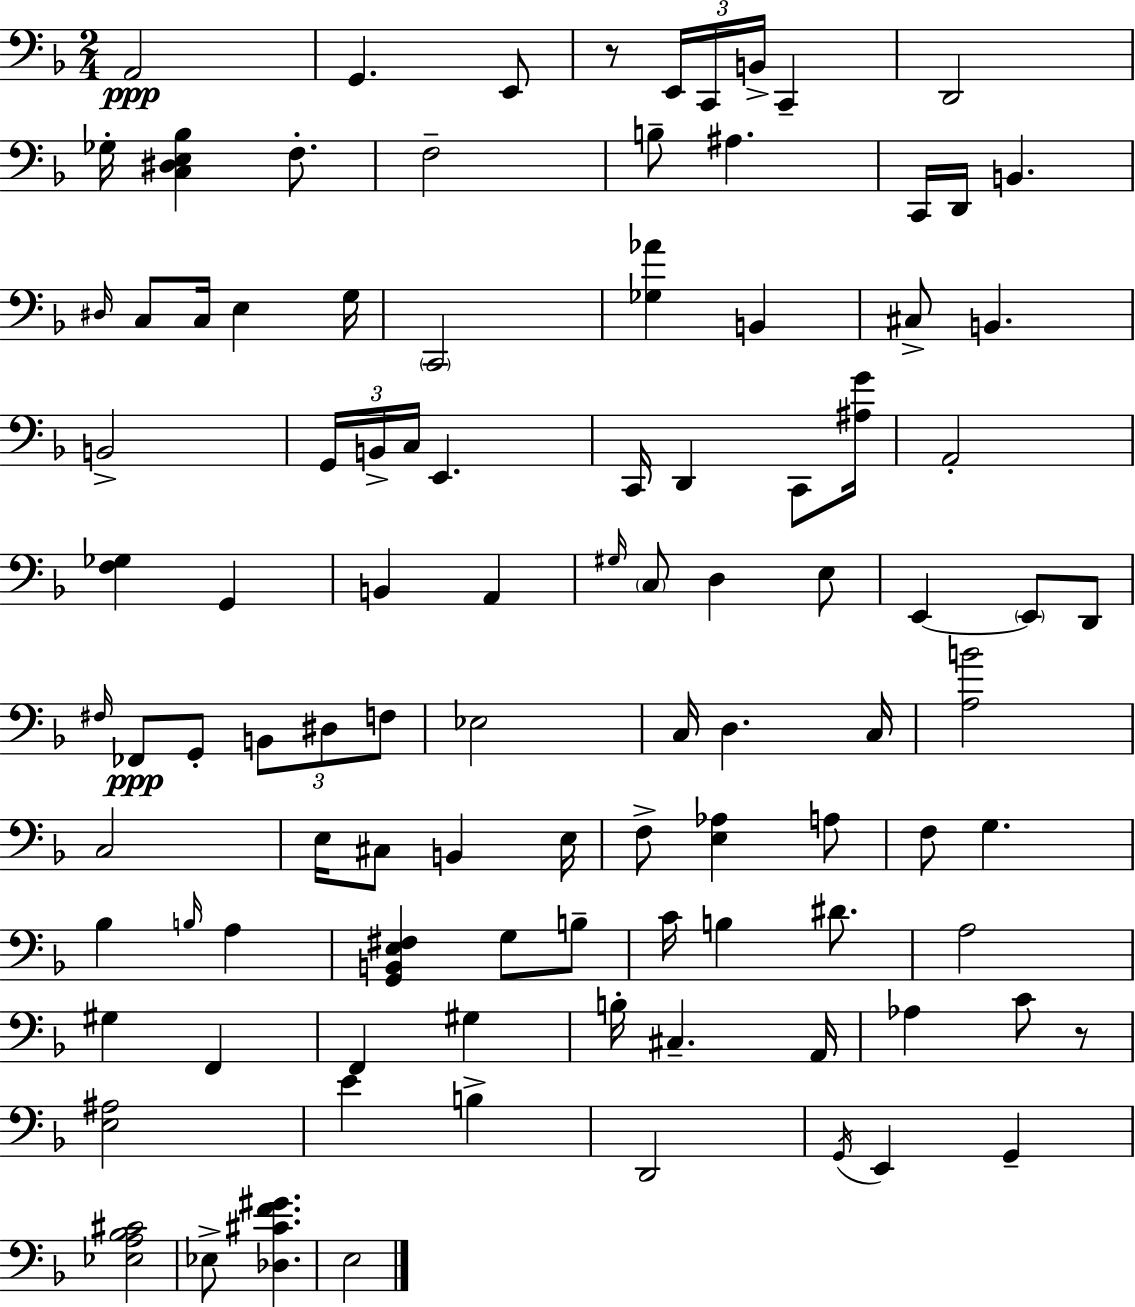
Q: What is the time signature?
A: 2/4